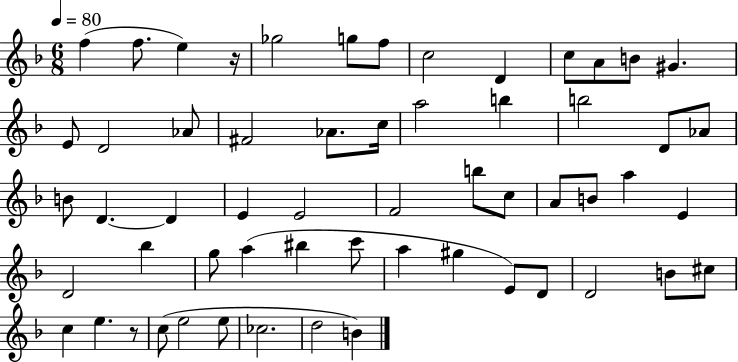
F5/q F5/e. E5/q R/s Gb5/h G5/e F5/e C5/h D4/q C5/e A4/e B4/e G#4/q. E4/e D4/h Ab4/e F#4/h Ab4/e. C5/s A5/h B5/q B5/h D4/e Ab4/e B4/e D4/q. D4/q E4/q E4/h F4/h B5/e C5/e A4/e B4/e A5/q E4/q D4/h Bb5/q G5/e A5/q B#5/q C6/e A5/q G#5/q E4/e D4/e D4/h B4/e C#5/e C5/q E5/q. R/e C5/e E5/h E5/e Cb5/h. D5/h B4/q